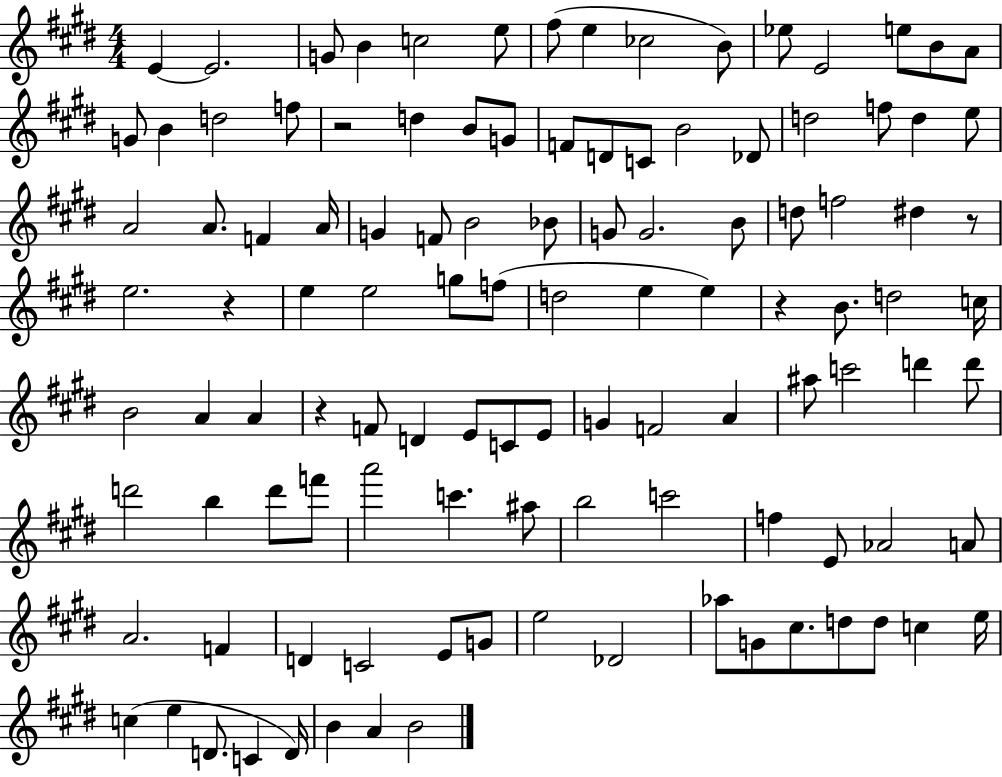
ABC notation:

X:1
T:
M:4/4
L:1/8
K:E
E2- E6 | =G B2 =c4 e | (f e2 _c4 B) | _e =E4 =e B A |
=G B2 =d4 =f | z4 =d2 B =G | =F =D =C B4 _D | =d4 =f =d2 e |
A4 A3/2 =F2 A/2 | =G2 =F B4 _B | =G =G6 B | =d =f4 ^d2 z |
e6 z2 | e2 e4 =g (=f | =d4 e2 e2) | z2 B3/2 =d4 =c/2 |
B4 A2 A2 | z2 =F =D2 E =C E | =G2 =F4 A2 | ^a =c'4 =d'2 =d' |
=d'4 b2 =d' =f' | a'4 =c'3 ^a | b4 =c'4 | =f2 E _A4 =A |
A6 =F2 | =D2 =C4 E =G | e4 _D4 | _a =G c3/2 =d =d =c2 e/2 |
(=c2 e2 =D3/2 =C2 =D/2) | B2 A2 B4 |]